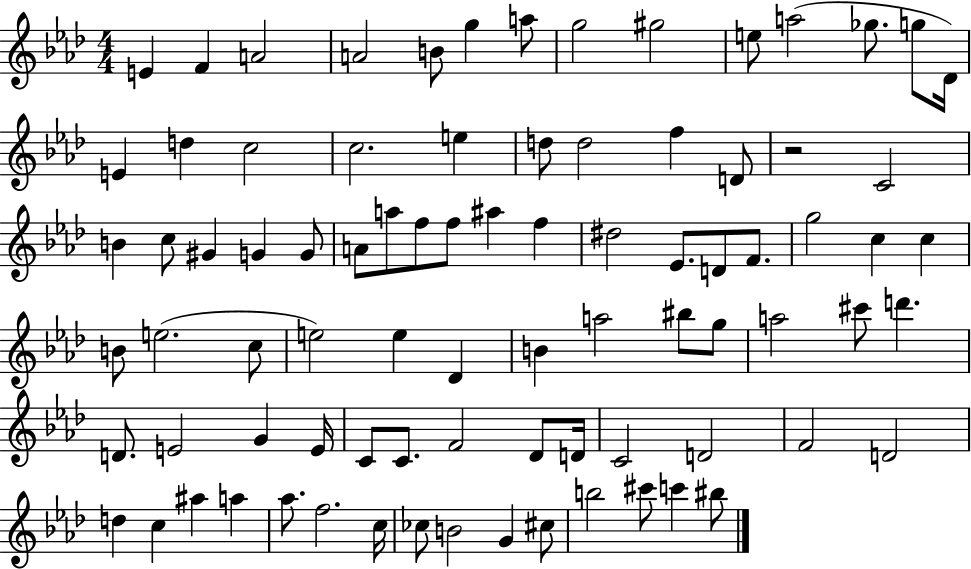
E4/q F4/q A4/h A4/h B4/e G5/q A5/e G5/h G#5/h E5/e A5/h Gb5/e. G5/e Db4/s E4/q D5/q C5/h C5/h. E5/q D5/e D5/h F5/q D4/e R/h C4/h B4/q C5/e G#4/q G4/q G4/e A4/e A5/e F5/e F5/e A#5/q F5/q D#5/h Eb4/e. D4/e F4/e. G5/h C5/q C5/q B4/e E5/h. C5/e E5/h E5/q Db4/q B4/q A5/h B#5/e G5/e A5/h C#6/e D6/q. D4/e. E4/h G4/q E4/s C4/e C4/e. F4/h Db4/e D4/s C4/h D4/h F4/h D4/h D5/q C5/q A#5/q A5/q Ab5/e. F5/h. C5/s Cb5/e B4/h G4/q C#5/e B5/h C#6/e C6/q B#5/e